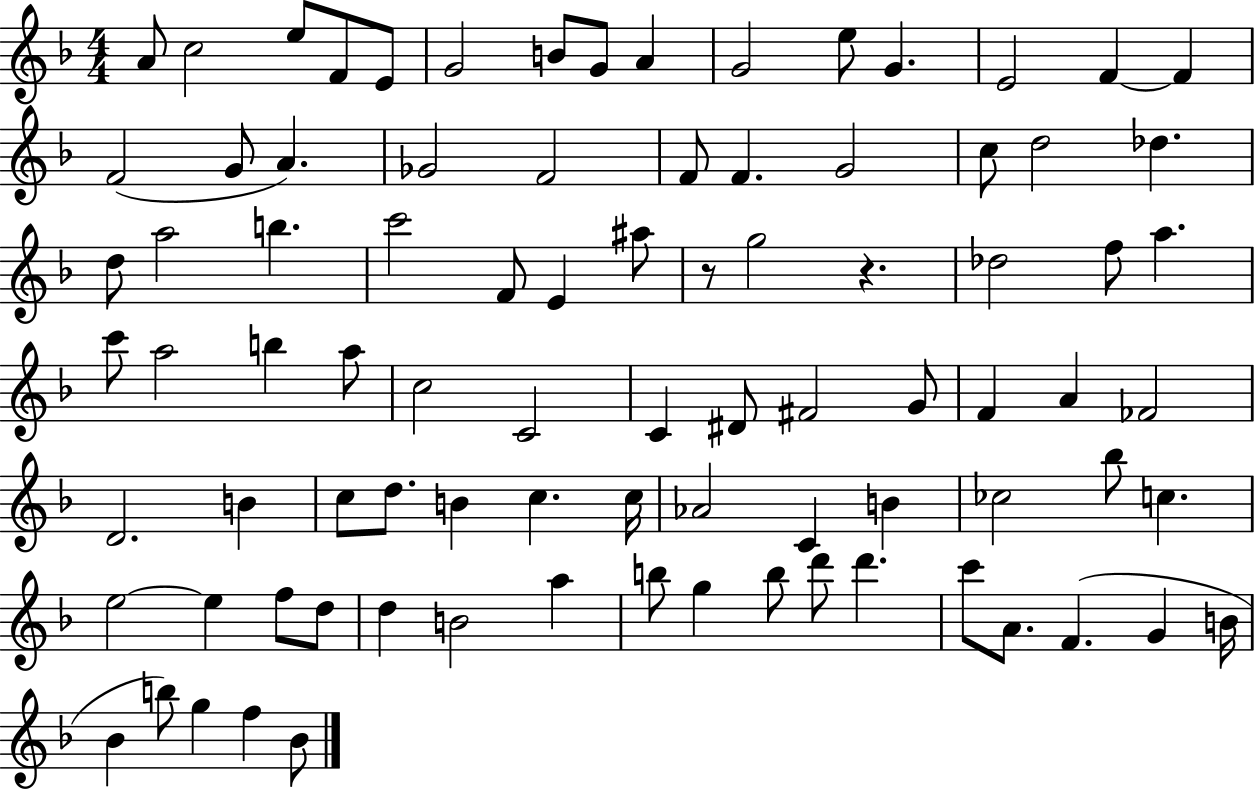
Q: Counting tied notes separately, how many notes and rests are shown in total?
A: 87